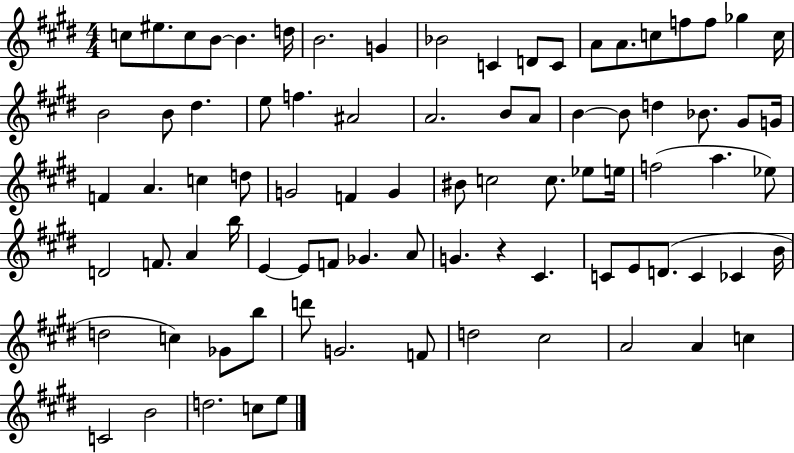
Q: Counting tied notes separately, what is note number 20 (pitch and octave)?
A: B4